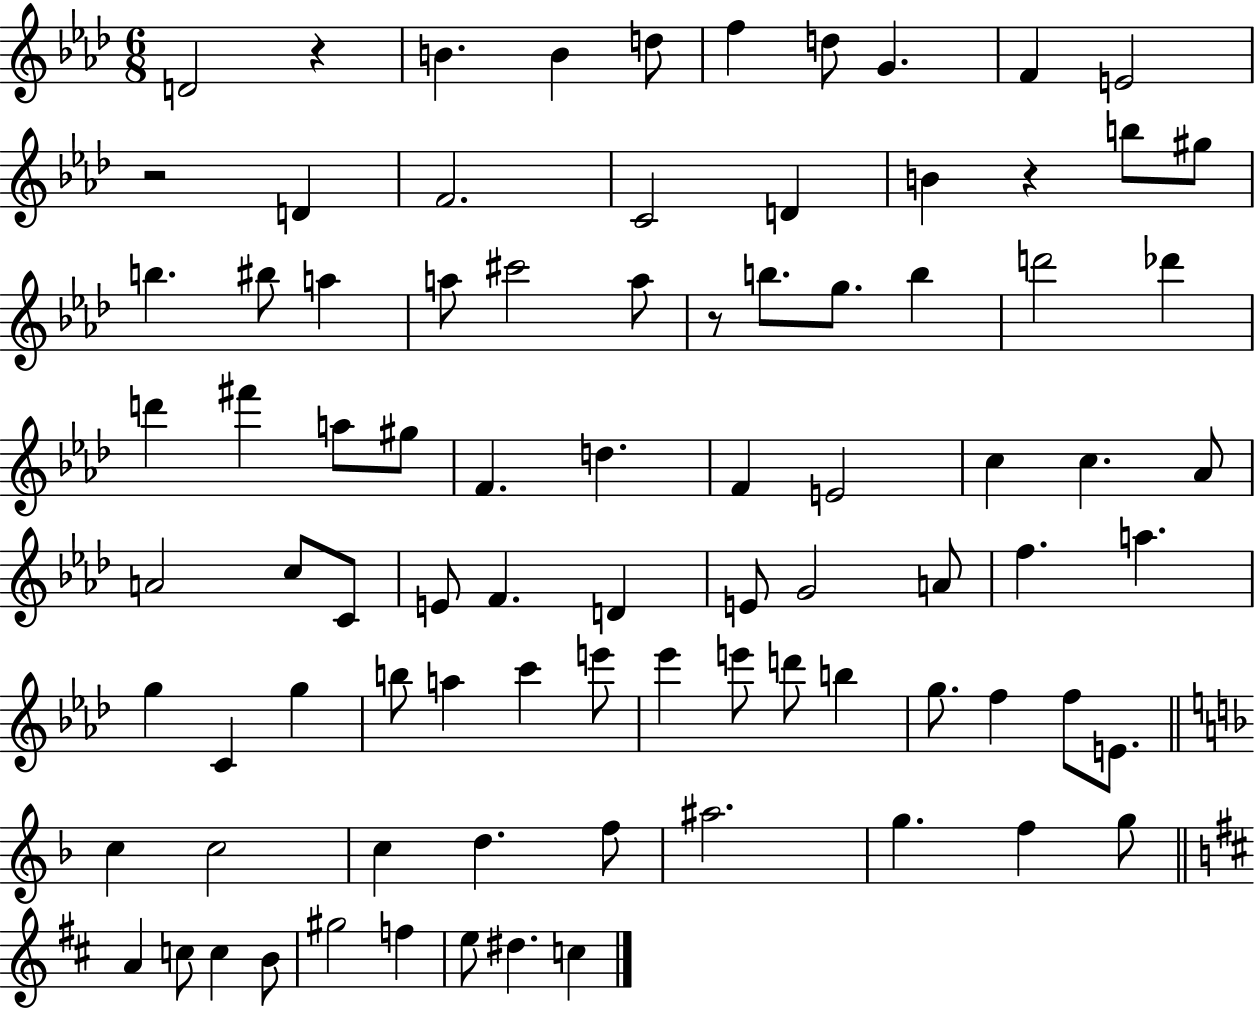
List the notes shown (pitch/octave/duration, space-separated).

D4/h R/q B4/q. B4/q D5/e F5/q D5/e G4/q. F4/q E4/h R/h D4/q F4/h. C4/h D4/q B4/q R/q B5/e G#5/e B5/q. B#5/e A5/q A5/e C#6/h A5/e R/e B5/e. G5/e. B5/q D6/h Db6/q D6/q F#6/q A5/e G#5/e F4/q. D5/q. F4/q E4/h C5/q C5/q. Ab4/e A4/h C5/e C4/e E4/e F4/q. D4/q E4/e G4/h A4/e F5/q. A5/q. G5/q C4/q G5/q B5/e A5/q C6/q E6/e Eb6/q E6/e D6/e B5/q G5/e. F5/q F5/e E4/e. C5/q C5/h C5/q D5/q. F5/e A#5/h. G5/q. F5/q G5/e A4/q C5/e C5/q B4/e G#5/h F5/q E5/e D#5/q. C5/q